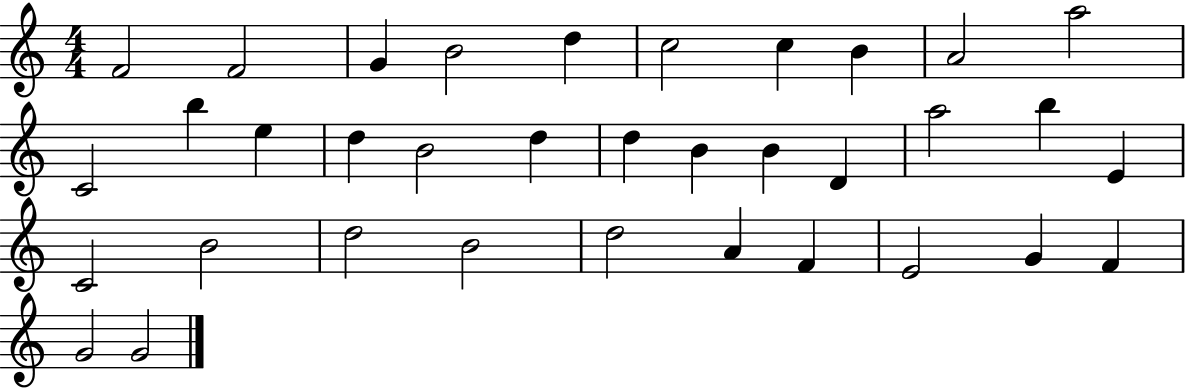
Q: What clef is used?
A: treble